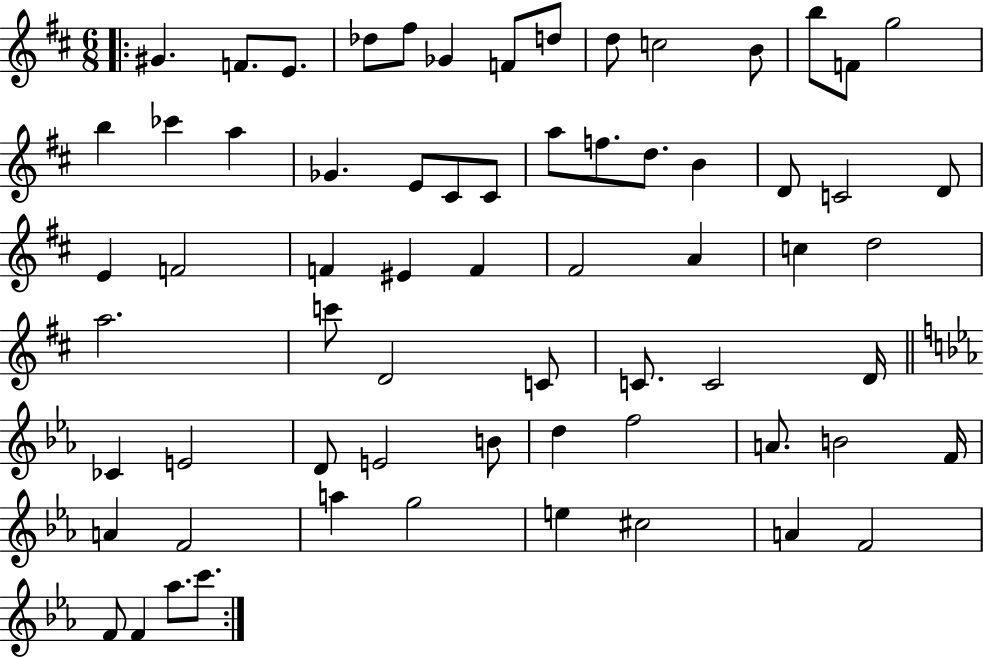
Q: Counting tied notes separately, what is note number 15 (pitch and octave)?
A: B5